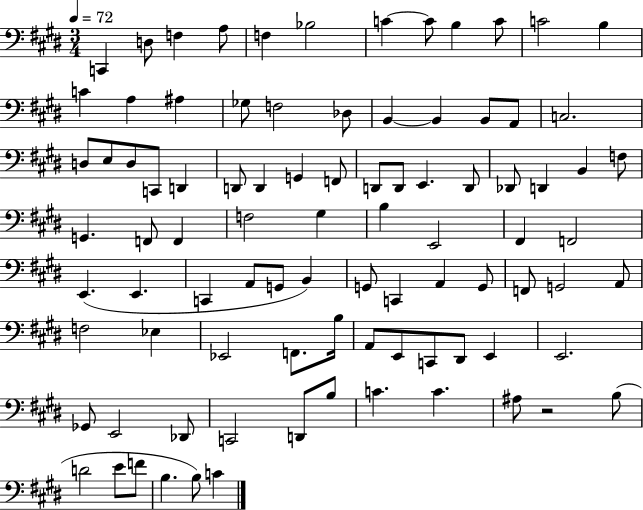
{
  \clef bass
  \numericTimeSignature
  \time 3/4
  \key e \major
  \tempo 4 = 72
  c,4 d8 f4 a8 | f4 bes2 | c'4~ c'8 b4 c'8 | c'2 b4 | \break c'4 a4 ais4 | ges8 f2 des8 | b,4~ b,4 b,8 a,8 | c2. | \break d8 e8 d8 c,8 d,4 | d,8 d,4 g,4 f,8 | d,8 d,8 e,4. d,8 | des,8 d,4 b,4 f8 | \break g,4. f,8 f,4 | f2 gis4 | b4 e,2 | fis,4 f,2 | \break e,4.( e,4. | c,4 a,8 g,8 b,4) | g,8 c,4 a,4 g,8 | f,8 g,2 a,8 | \break f2 ees4 | ees,2 f,8. b16 | a,8 e,8 c,8 dis,8 e,4 | e,2. | \break ges,8 e,2 des,8 | c,2 d,8 b8 | c'4. c'4. | ais8 r2 b8( | \break d'2 e'8 f'8 | b4. b8) c'4 | \bar "|."
}